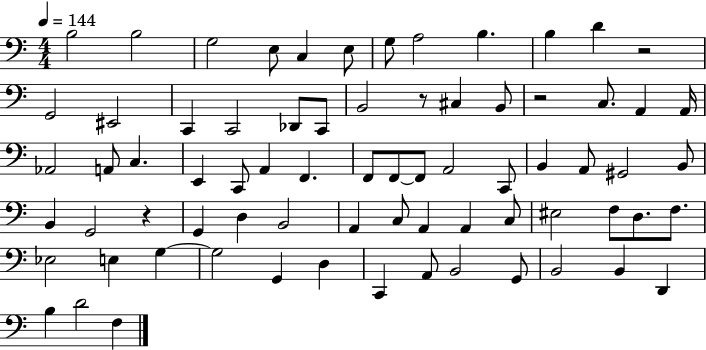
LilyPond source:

{
  \clef bass
  \numericTimeSignature
  \time 4/4
  \key c \major
  \tempo 4 = 144
  b2 b2 | g2 e8 c4 e8 | g8 a2 b4. | b4 d'4 r2 | \break g,2 eis,2 | c,4 c,2 des,8 c,8 | b,2 r8 cis4 b,8 | r2 c8. a,4 a,16 | \break aes,2 a,8 c4. | e,4 c,8 a,4 f,4. | f,8 f,8~ f,8 a,2 c,8 | b,4 a,8 gis,2 b,8 | \break b,4 g,2 r4 | g,4 d4 b,2 | a,4 c8 a,4 a,4 c8 | eis2 f8 d8. f8. | \break ees2 e4 g4~ | g2 g,4 d4 | c,4 a,8 b,2 g,8 | b,2 b,4 d,4 | \break b4 d'2 f4 | \bar "|."
}